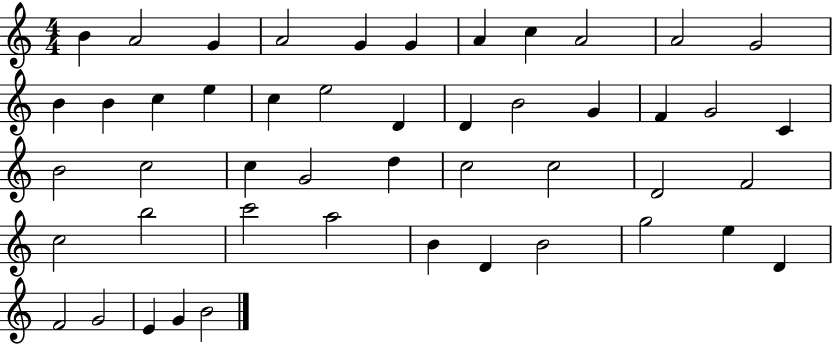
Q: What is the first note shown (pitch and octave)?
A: B4